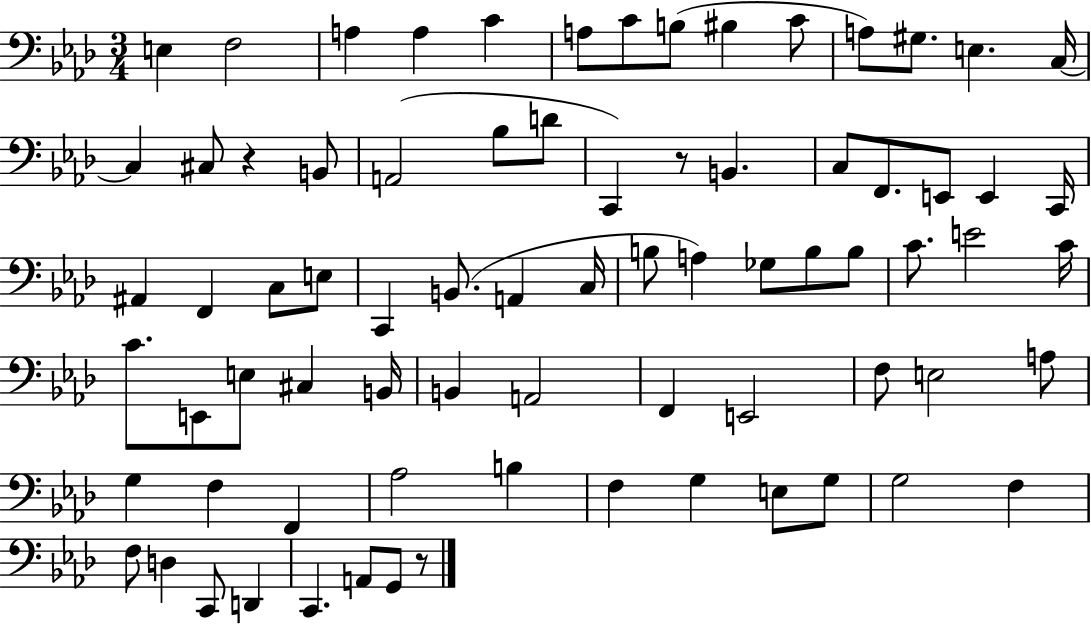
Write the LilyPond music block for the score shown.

{
  \clef bass
  \numericTimeSignature
  \time 3/4
  \key aes \major
  e4 f2 | a4 a4 c'4 | a8 c'8 b8( bis4 c'8 | a8) gis8. e4. c16~ | \break c4 cis8 r4 b,8 | a,2( bes8 d'8 | c,4) r8 b,4. | c8 f,8. e,8 e,4 c,16 | \break ais,4 f,4 c8 e8 | c,4 b,8.( a,4 c16 | b8 a4) ges8 b8 b8 | c'8. e'2 c'16 | \break c'8. e,8 e8 cis4 b,16 | b,4 a,2 | f,4 e,2 | f8 e2 a8 | \break g4 f4 f,4 | aes2 b4 | f4 g4 e8 g8 | g2 f4 | \break f8 d4 c,8 d,4 | c,4. a,8 g,8 r8 | \bar "|."
}